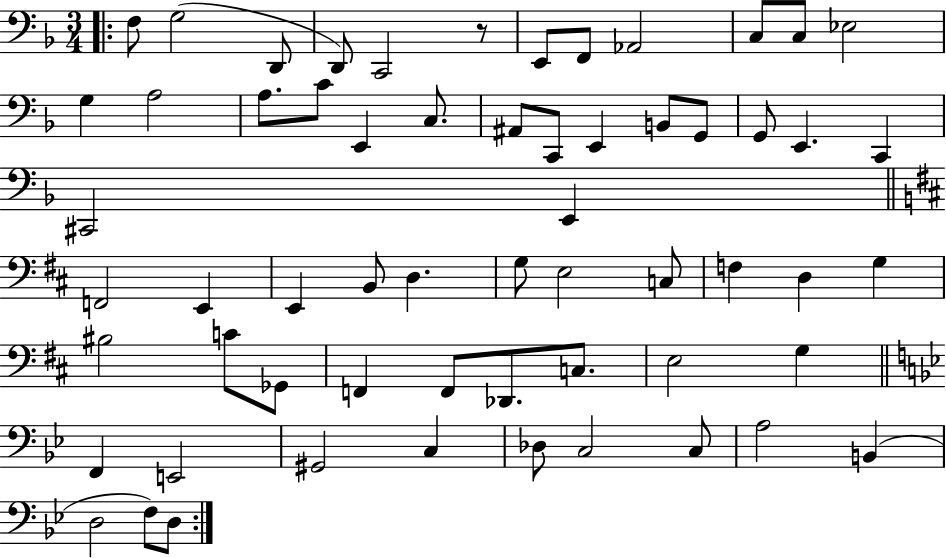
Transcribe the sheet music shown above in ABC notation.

X:1
T:
M:3/4
L:1/8
K:F clef=bass
|: F, (G,4 D,, | D,,) C,,4 z | E,, F,, _A,,4 | C, C, _E,4 |
G,2 A,4 | A,3/2 C E,,2 C,3/2 | ^A,, C,, E,,2 =B,, G,, | G,, E,,3 C,,2 |
^C,,4 E,,2 ||
K:D clef=bass
=F,,4 E,,2 | E,,2 B,, D,3 | G, E,4 =C, | =F,2 D,2 G,2 |
^B,4 =C _G,, | =F,,2 =F,, _D,,3/2 =C,3/2 | E,4 G,2 ||
K:Gm clef=bass
F,,2 =E,,4 | ^G,,4 C,2 | _D, C,4 C, | A,4 (=B,,2 |
D,4 F,) D, :|